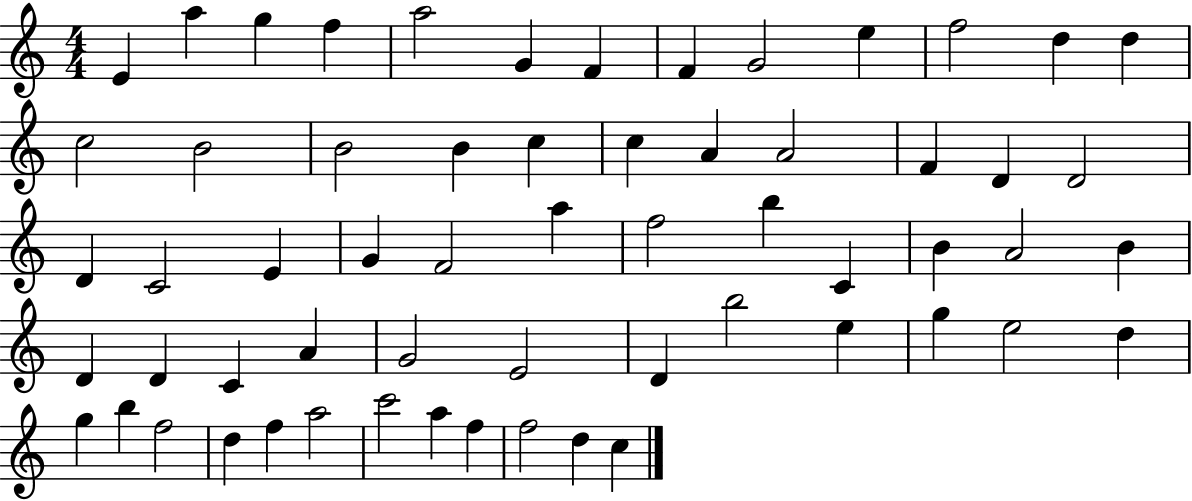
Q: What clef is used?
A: treble